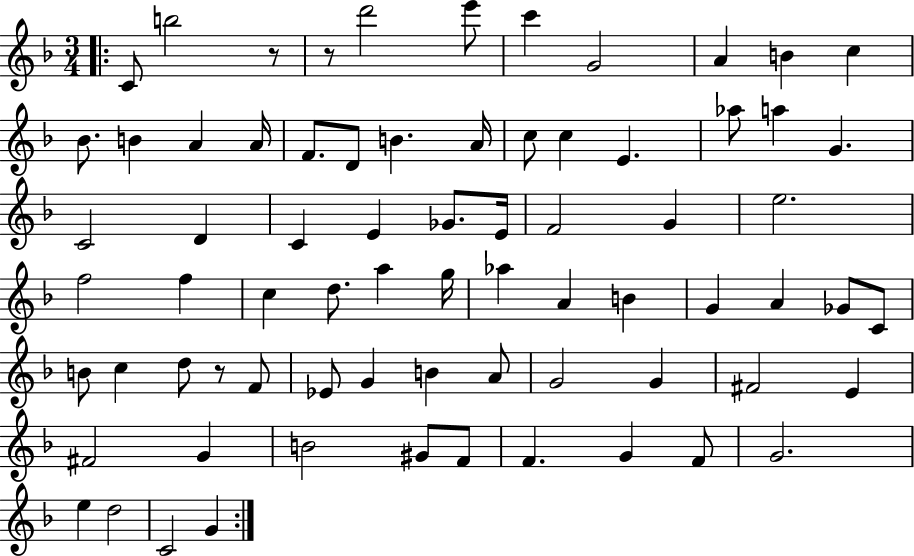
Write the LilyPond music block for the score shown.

{
  \clef treble
  \numericTimeSignature
  \time 3/4
  \key f \major
  \repeat volta 2 { \bar ".|:" c'8 b''2 r8 | r8 d'''2 e'''8 | c'''4 g'2 | a'4 b'4 c''4 | \break bes'8. b'4 a'4 a'16 | f'8. d'8 b'4. a'16 | c''8 c''4 e'4. | aes''8 a''4 g'4. | \break c'2 d'4 | c'4 e'4 ges'8. e'16 | f'2 g'4 | e''2. | \break f''2 f''4 | c''4 d''8. a''4 g''16 | aes''4 a'4 b'4 | g'4 a'4 ges'8 c'8 | \break b'8 c''4 d''8 r8 f'8 | ees'8 g'4 b'4 a'8 | g'2 g'4 | fis'2 e'4 | \break fis'2 g'4 | b'2 gis'8 f'8 | f'4. g'4 f'8 | g'2. | \break e''4 d''2 | c'2 g'4 | }
}